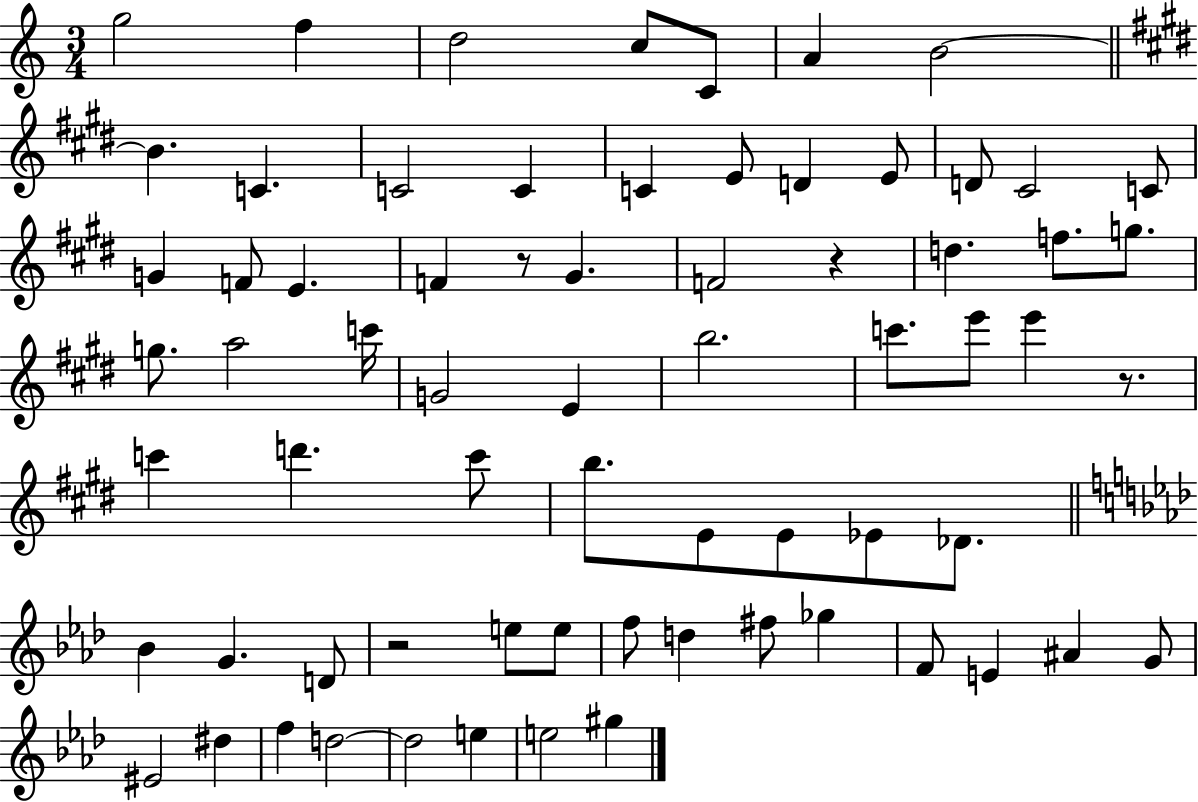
{
  \clef treble
  \numericTimeSignature
  \time 3/4
  \key c \major
  g''2 f''4 | d''2 c''8 c'8 | a'4 b'2~ | \bar "||" \break \key e \major b'4. c'4. | c'2 c'4 | c'4 e'8 d'4 e'8 | d'8 cis'2 c'8 | \break g'4 f'8 e'4. | f'4 r8 gis'4. | f'2 r4 | d''4. f''8. g''8. | \break g''8. a''2 c'''16 | g'2 e'4 | b''2. | c'''8. e'''8 e'''4 r8. | \break c'''4 d'''4. c'''8 | b''8. e'8 e'8 ees'8 des'8. | \bar "||" \break \key aes \major bes'4 g'4. d'8 | r2 e''8 e''8 | f''8 d''4 fis''8 ges''4 | f'8 e'4 ais'4 g'8 | \break eis'2 dis''4 | f''4 d''2~ | d''2 e''4 | e''2 gis''4 | \break \bar "|."
}